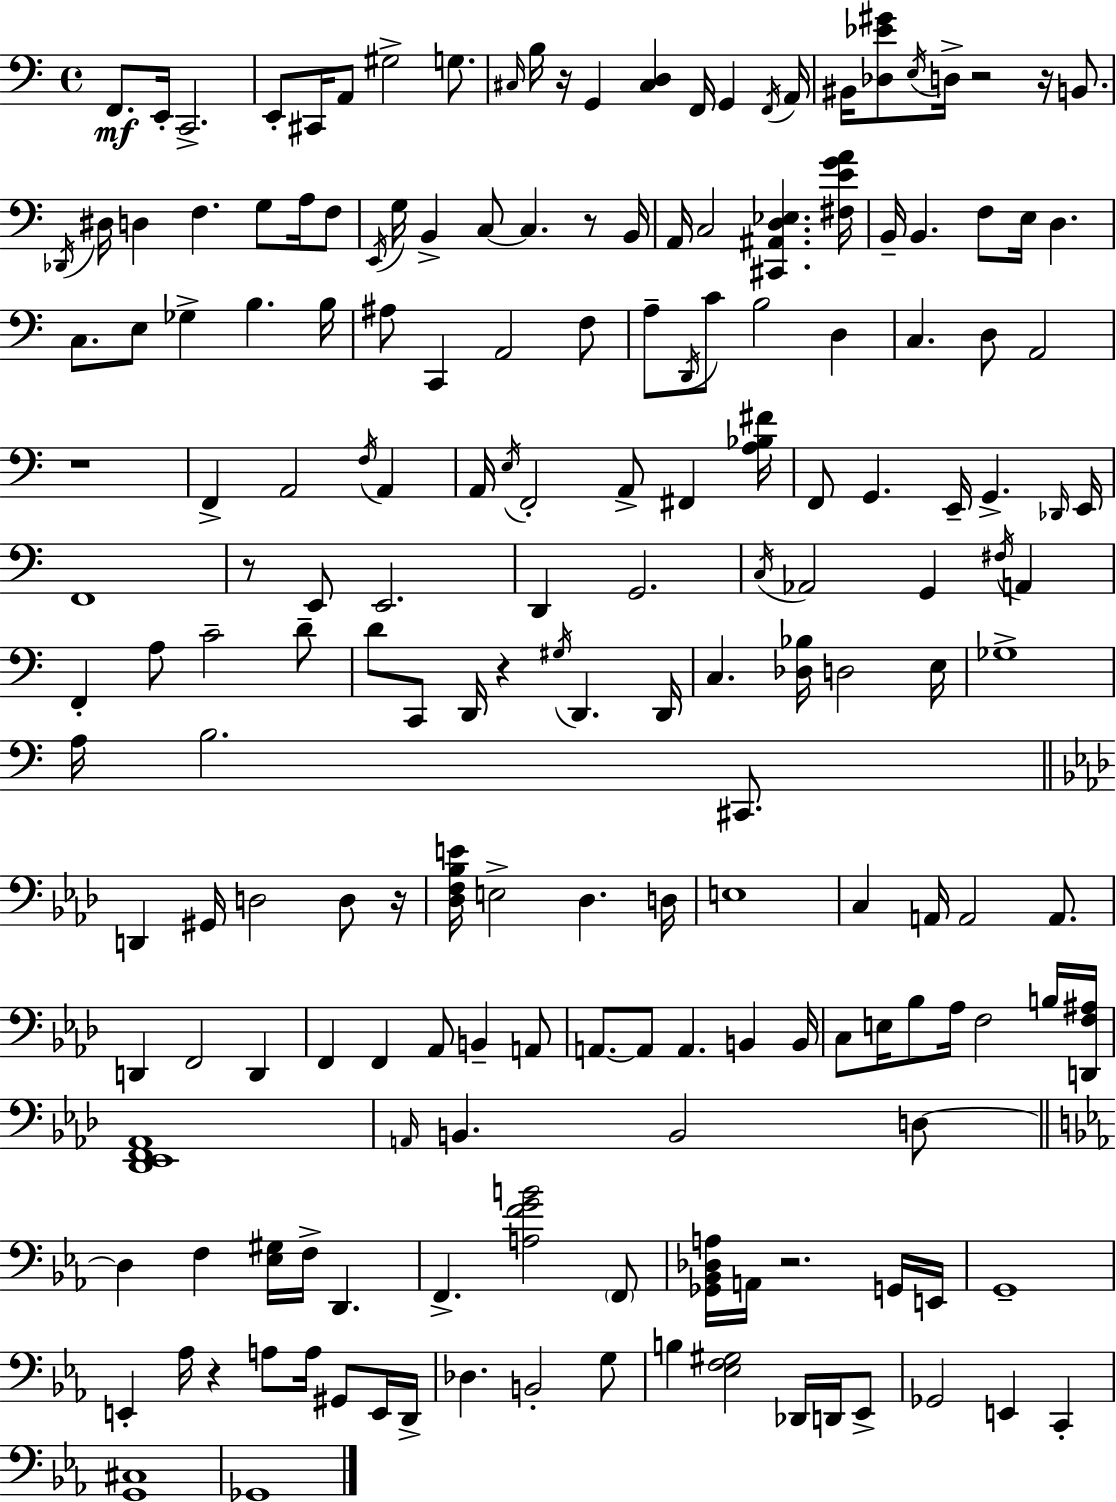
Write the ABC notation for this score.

X:1
T:
M:C
L:1/8
K:Am clef=bass
!mf!F,,3/2 .E,,/2 !accent!C,,6 | .E,, ^C,,/2 A,, !accent!^G,4 =G,3/2 | {^C,/2} B,/2 z/2 G,,2 [^C,D,]2 F,,/2 G,,2 {/F,,/2} A,,/2 | ^B,,/2 [_D,_E^G] {/=E,/2} !accent!=D,/2 z4 z/2 =B,,3/2 |
{/_D,,/2} ^D,/2 =D,2 F,3 G, A,/2 F, | {/E,,/2} G,/2 !accent!B,,2 C,- C,3 z B,,/2 | A,,/2 C,4 [^C,,^A,,D,_E,]3 [^F,=EG=A]/2 | !tenuto!B,,/2 B,,3 F, E,/2 D,3 |
C,3/2 E, !accent!_G,2 B,3 B,/2 | ^A, C,,2 =A,,4 F, | !tenuto!A, {/D,,/2} C B,4 D,2 | C,3 D, A,,4 |
z8 | !accent!F,,2 A,,4 {/F,/2} A,,2 | A,,/2 {/E,/2} .F,,4 !accent!A,, ^F,,2 [A,_B,^F]/2 | F,, G,,3 !tenuto!E,,/2 !accent!G,,3 {_D,,/2} E,,/2 |
F,,8 | z E,, E,,6 | D,,2 G,,6 | {/C,/2} _A,,4 G,,2 {/^F,/2} =A,,2 |
.F,,2 A, !tenuto!C4 !tenuto!D | D C,, D,,/2 z2 {/^G,/2} D,,3 D,,/2 | C,3 [_D,_B,]/2 =D,4 E,/2 | !accent!_G,8 |
A,/2 B,6 ^C,,3/2 ||
K:Fm clef=bass
=D,,2 ^G,,/2 =D,4 =D, z/2 | [D,F,B,=E]/2 !accent!=E,4 D,3 =D,/2 | =E,8 | C,2 =A,,/2 =A,,4 =A,,3/2 |
=D,,2 F,,4 =D,,2 | F,,2 F,,2 A,, !tenuto!=B,,2 =A,, | =A,,3/2- =A,, =A,,3 =B,,2 =B,,/2 | C, =E,/2 B, A,/2 F,4 =B,/2 [=D,,F,^A,]/2 |
[D,,E,,F,,A,,]8 | {=A,,/2} =B,,3 =B,,4 =D,- ||
K:Eb clef=bass
D,2 F,2 [E,^G,]/2 !accent!F,/2 D,,3 | !accent!F,,3 [=A,FG=B]4 F,, | [_G,,B,,_D,=A,]/2 =A,,/2 z6 =G,,/2 =E,,/2 | !tenuto!G,,8 |
.=E,,2 A,/2 z2 =A, =A,/2 ^G,, =E,,/2 !accent!D,,/2 | _D,3 .=B,,4 G, | =B,2 [E,F,^G,]4 _D,,/2 =D,,/2 !accent!E,, | _G,,4 =E,,2 .C,,2 |
[G,,^C,]8 | _G,,8 |]